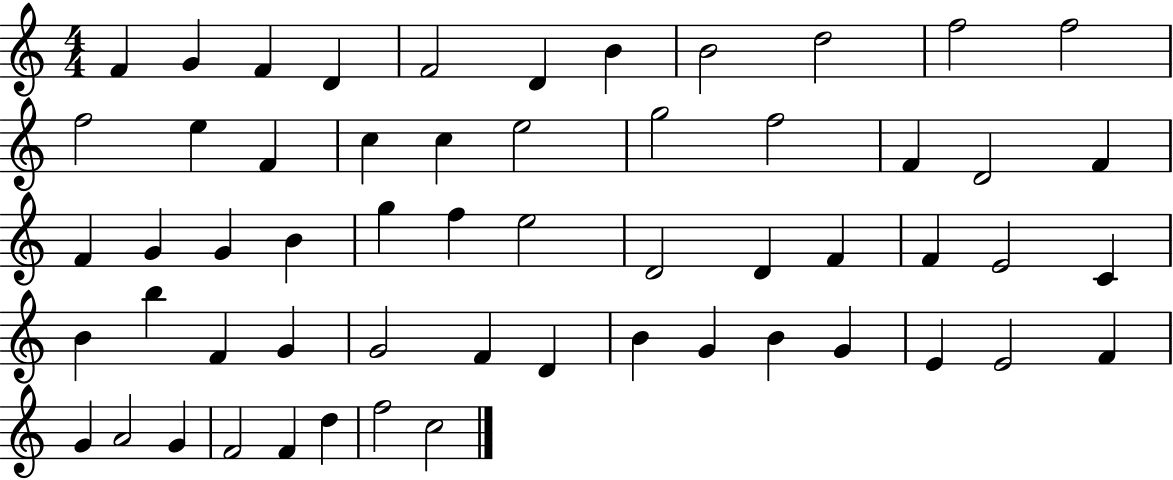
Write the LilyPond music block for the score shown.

{
  \clef treble
  \numericTimeSignature
  \time 4/4
  \key c \major
  f'4 g'4 f'4 d'4 | f'2 d'4 b'4 | b'2 d''2 | f''2 f''2 | \break f''2 e''4 f'4 | c''4 c''4 e''2 | g''2 f''2 | f'4 d'2 f'4 | \break f'4 g'4 g'4 b'4 | g''4 f''4 e''2 | d'2 d'4 f'4 | f'4 e'2 c'4 | \break b'4 b''4 f'4 g'4 | g'2 f'4 d'4 | b'4 g'4 b'4 g'4 | e'4 e'2 f'4 | \break g'4 a'2 g'4 | f'2 f'4 d''4 | f''2 c''2 | \bar "|."
}